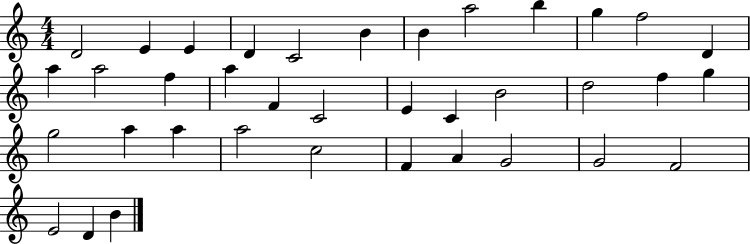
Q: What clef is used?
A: treble